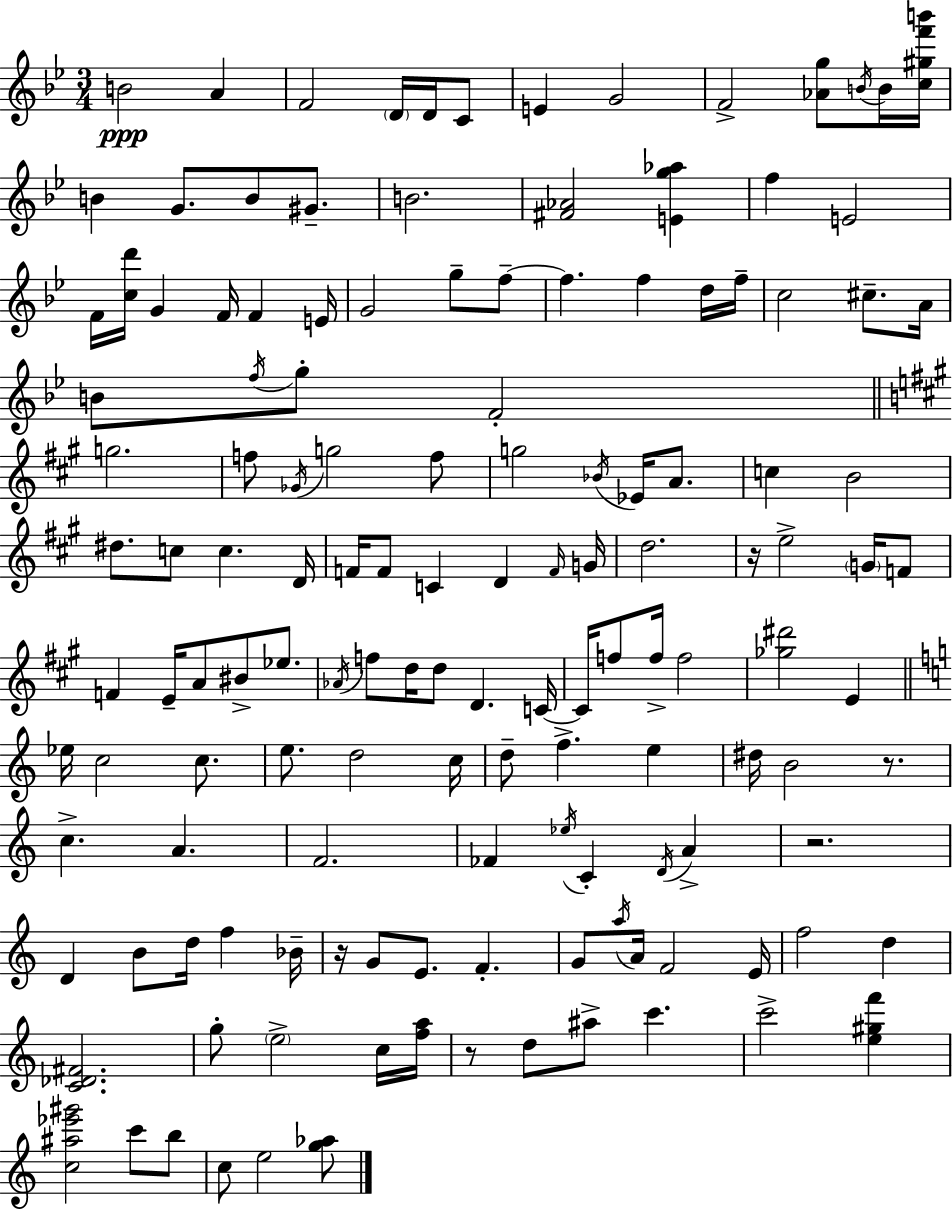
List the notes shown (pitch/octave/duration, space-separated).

B4/h A4/q F4/h D4/s D4/s C4/e E4/q G4/h F4/h [Ab4,G5]/e {B4/s} B4/s [C5,G#5,F6,B6]/s B4/q G4/e. B4/e G#4/e. B4/h. [F#4,Ab4]/h [E4,G5,Ab5]/q F5/q E4/h F4/s [C5,D6]/s G4/q F4/s F4/q E4/s G4/h G5/e F5/e F5/q. F5/q D5/s F5/s C5/h C#5/e. A4/s B4/e {F5/s} G5/e F4/h G5/h. F5/e {Gb4/s} G5/h F5/e G5/h {Bb4/s} Eb4/s A4/e. C5/q B4/h D#5/e. C5/e C5/q. D4/s F4/s F4/e C4/q D4/q {F4/s} G4/s D5/h. R/s E5/h G4/s F4/e F4/q E4/s A4/e B#4/e Eb5/e. {Ab4/s} F5/e D5/s D5/e D4/q. C4/s C4/s F5/e F5/s F5/h [Gb5,D#6]/h E4/q Eb5/s C5/h C5/e. E5/e. D5/h C5/s D5/e F5/q. E5/q D#5/s B4/h R/e. C5/q. A4/q. F4/h. Fb4/q {Eb5/s} C4/q {D4/s} A4/q R/h. D4/q B4/e D5/s F5/q Bb4/s R/s G4/e E4/e. F4/q. G4/e {A5/s} A4/s F4/h E4/s F5/h D5/q [C4,Db4,F#4]/h. G5/e E5/h C5/s [F5,A5]/s R/e D5/e A#5/e C6/q. C6/h [E5,G#5,F6]/q [C5,A#5,Eb6,G#6]/h C6/e B5/e C5/e E5/h [G5,Ab5]/e